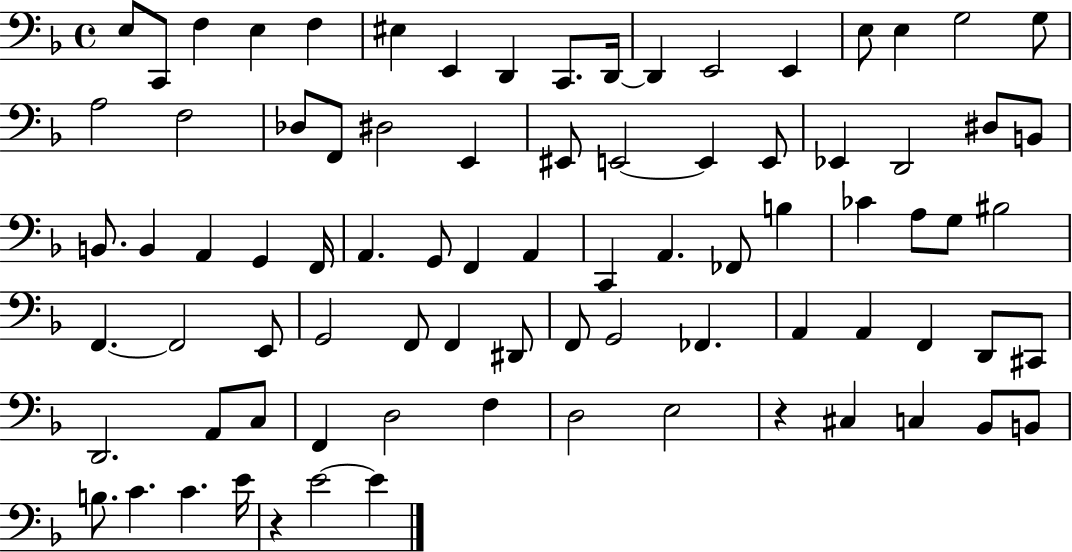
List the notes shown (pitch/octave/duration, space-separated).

E3/e C2/e F3/q E3/q F3/q E#3/q E2/q D2/q C2/e. D2/s D2/q E2/h E2/q E3/e E3/q G3/h G3/e A3/h F3/h Db3/e F2/e D#3/h E2/q E#2/e E2/h E2/q E2/e Eb2/q D2/h D#3/e B2/e B2/e. B2/q A2/q G2/q F2/s A2/q. G2/e F2/q A2/q C2/q A2/q. Fb2/e B3/q Cb4/q A3/e G3/e B#3/h F2/q. F2/h E2/e G2/h F2/e F2/q D#2/e F2/e G2/h Fb2/q. A2/q A2/q F2/q D2/e C#2/e D2/h. A2/e C3/e F2/q D3/h F3/q D3/h E3/h R/q C#3/q C3/q Bb2/e B2/e B3/e. C4/q. C4/q. E4/s R/q E4/h E4/q